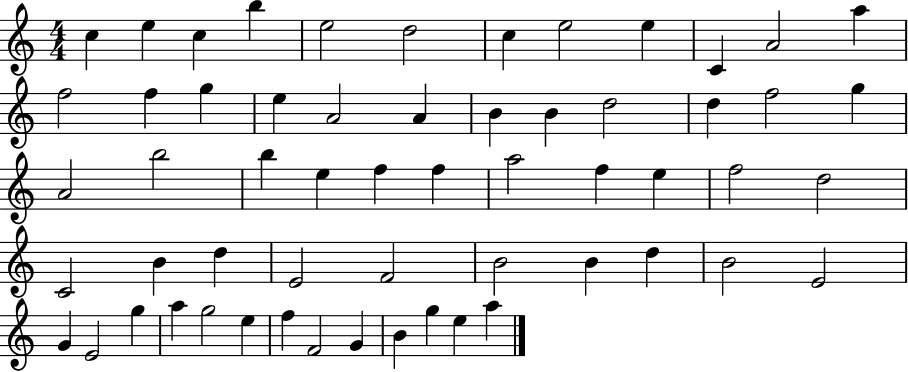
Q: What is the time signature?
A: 4/4